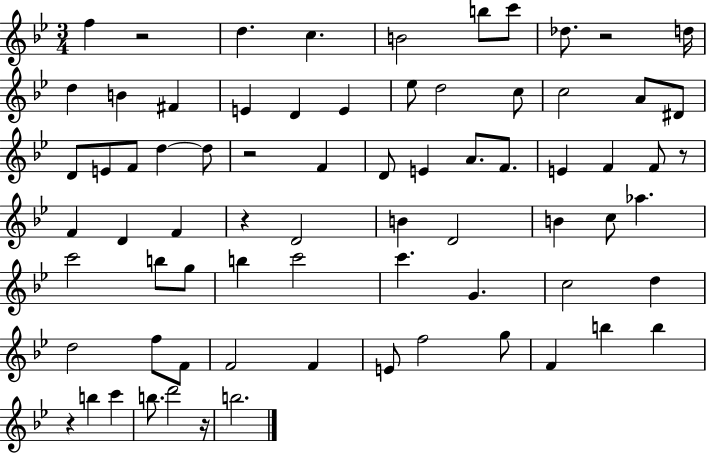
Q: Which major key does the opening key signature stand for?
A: Bb major